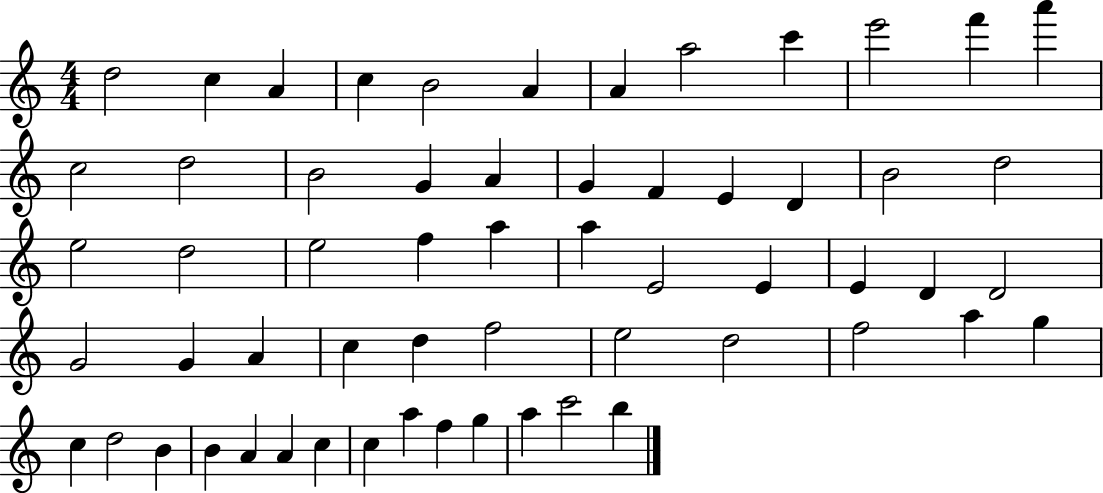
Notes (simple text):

D5/h C5/q A4/q C5/q B4/h A4/q A4/q A5/h C6/q E6/h F6/q A6/q C5/h D5/h B4/h G4/q A4/q G4/q F4/q E4/q D4/q B4/h D5/h E5/h D5/h E5/h F5/q A5/q A5/q E4/h E4/q E4/q D4/q D4/h G4/h G4/q A4/q C5/q D5/q F5/h E5/h D5/h F5/h A5/q G5/q C5/q D5/h B4/q B4/q A4/q A4/q C5/q C5/q A5/q F5/q G5/q A5/q C6/h B5/q